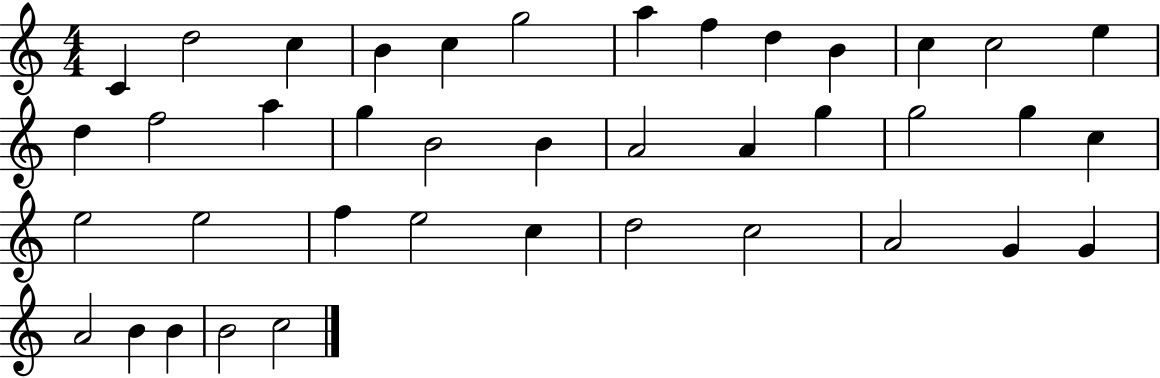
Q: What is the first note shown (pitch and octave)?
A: C4